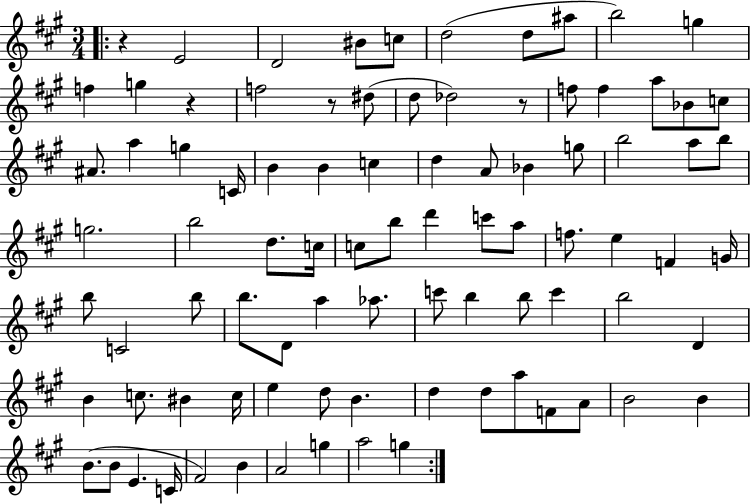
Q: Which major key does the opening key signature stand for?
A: A major